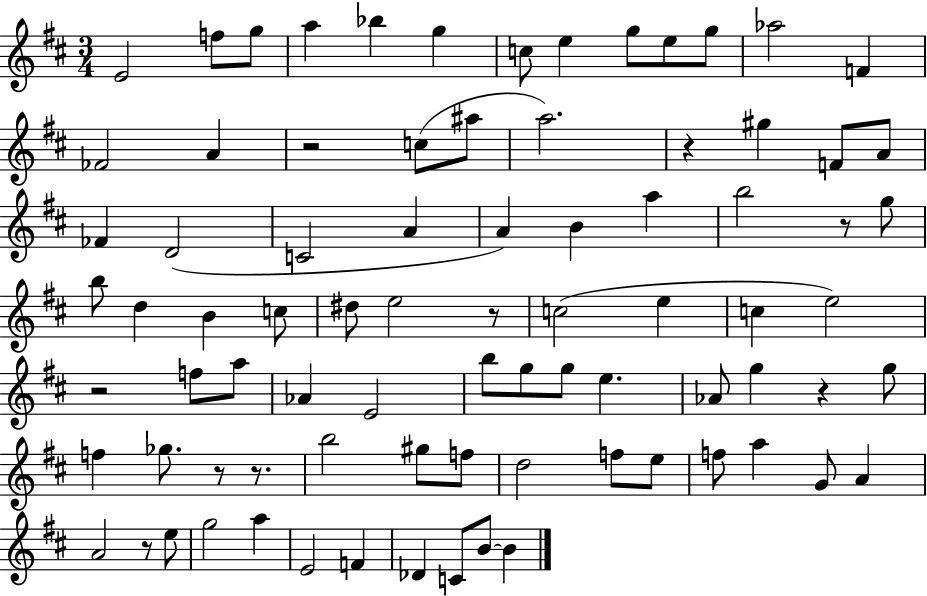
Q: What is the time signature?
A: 3/4